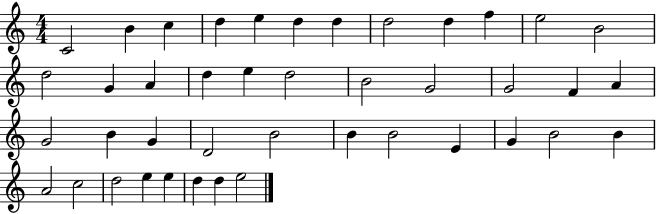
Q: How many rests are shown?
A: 0